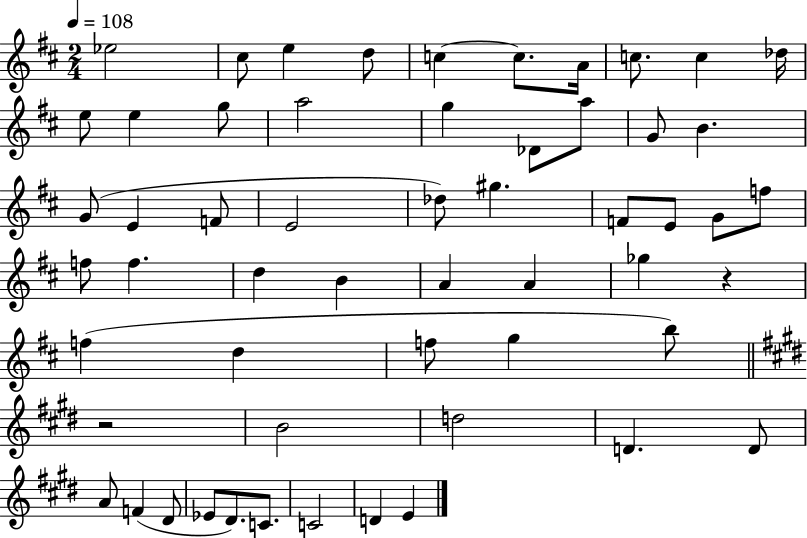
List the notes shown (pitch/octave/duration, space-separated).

Eb5/h C#5/e E5/q D5/e C5/q C5/e. A4/s C5/e. C5/q Db5/s E5/e E5/q G5/e A5/h G5/q Db4/e A5/e G4/e B4/q. G4/e E4/q F4/e E4/h Db5/e G#5/q. F4/e E4/e G4/e F5/e F5/e F5/q. D5/q B4/q A4/q A4/q Gb5/q R/q F5/q D5/q F5/e G5/q B5/e R/h B4/h D5/h D4/q. D4/e A4/e F4/q D#4/e Eb4/e D#4/e. C4/e. C4/h D4/q E4/q